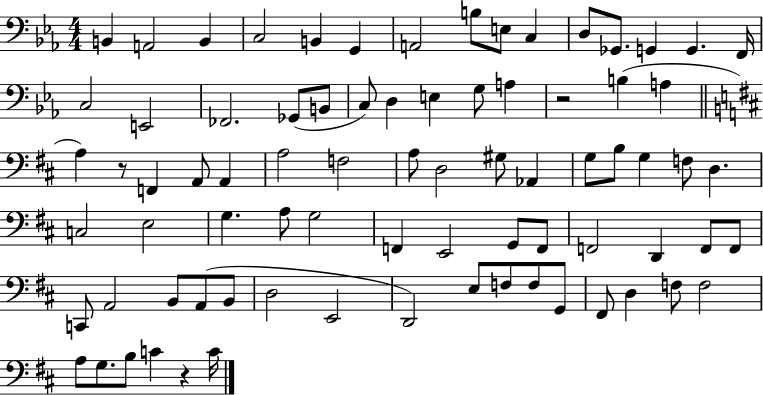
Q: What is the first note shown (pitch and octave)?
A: B2